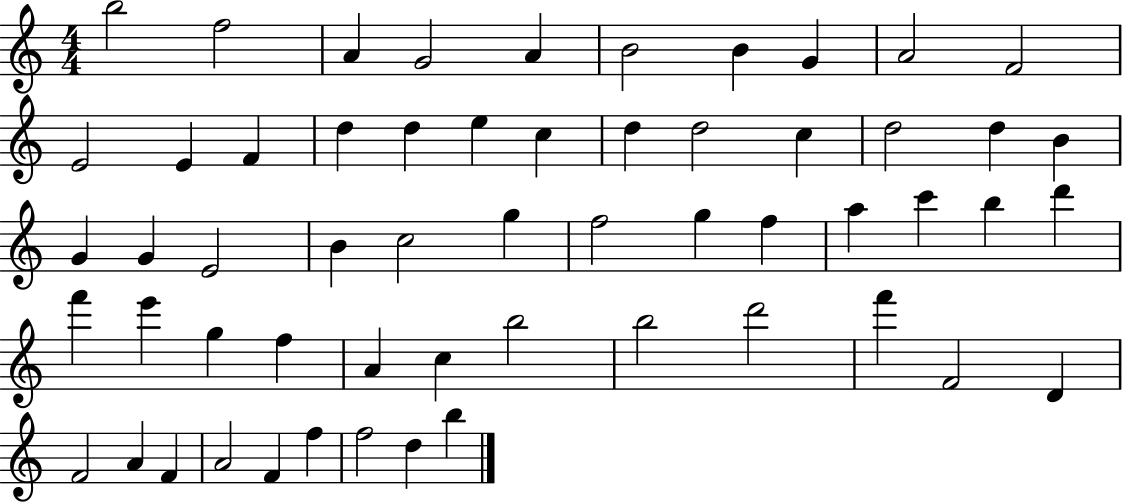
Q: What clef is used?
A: treble